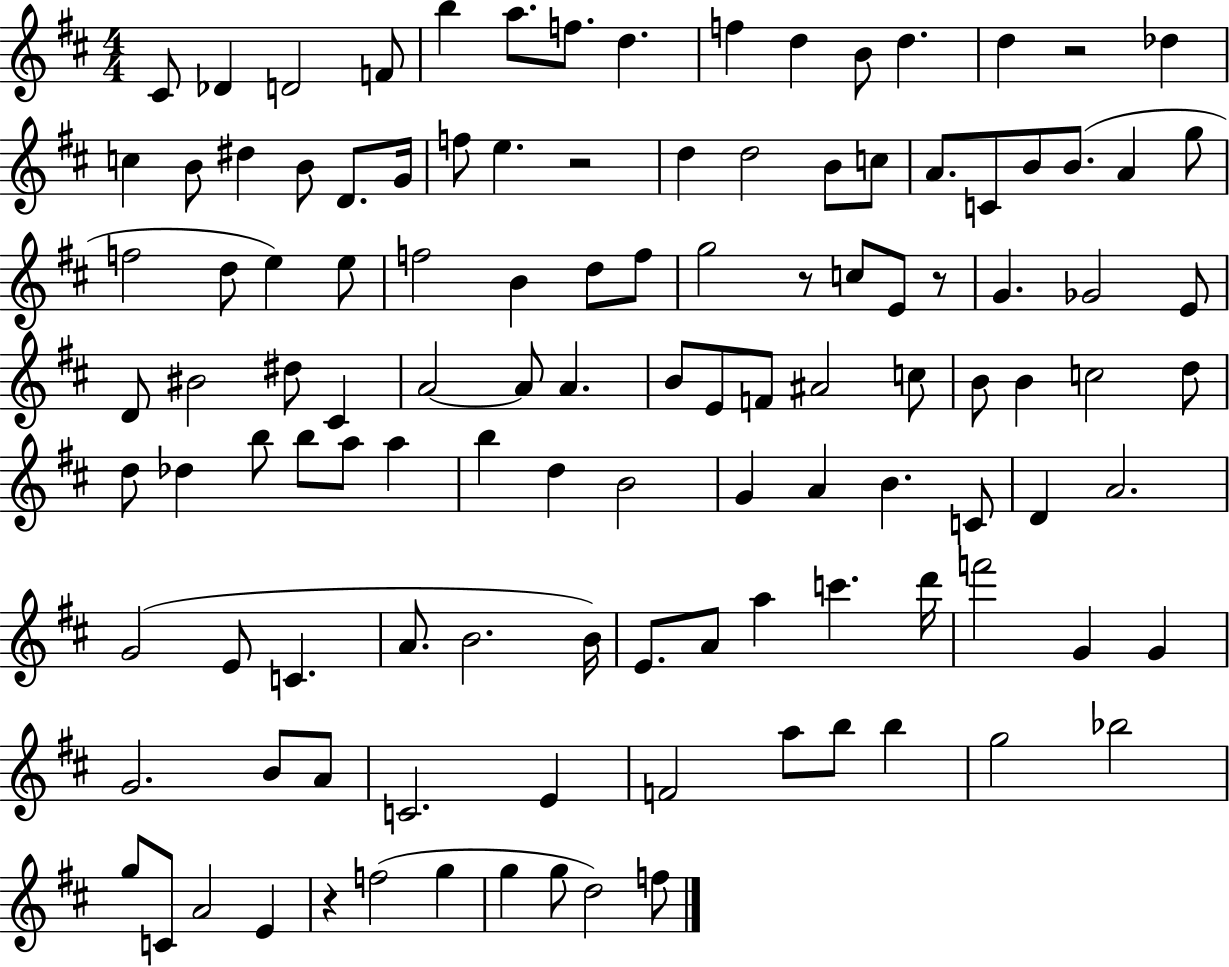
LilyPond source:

{
  \clef treble
  \numericTimeSignature
  \time 4/4
  \key d \major
  cis'8 des'4 d'2 f'8 | b''4 a''8. f''8. d''4. | f''4 d''4 b'8 d''4. | d''4 r2 des''4 | \break c''4 b'8 dis''4 b'8 d'8. g'16 | f''8 e''4. r2 | d''4 d''2 b'8 c''8 | a'8. c'8 b'8 b'8.( a'4 g''8 | \break f''2 d''8 e''4) e''8 | f''2 b'4 d''8 f''8 | g''2 r8 c''8 e'8 r8 | g'4. ges'2 e'8 | \break d'8 bis'2 dis''8 cis'4 | a'2~ a'8 a'4. | b'8 e'8 f'8 ais'2 c''8 | b'8 b'4 c''2 d''8 | \break d''8 des''4 b''8 b''8 a''8 a''4 | b''4 d''4 b'2 | g'4 a'4 b'4. c'8 | d'4 a'2. | \break g'2( e'8 c'4. | a'8. b'2. b'16) | e'8. a'8 a''4 c'''4. d'''16 | f'''2 g'4 g'4 | \break g'2. b'8 a'8 | c'2. e'4 | f'2 a''8 b''8 b''4 | g''2 bes''2 | \break g''8 c'8 a'2 e'4 | r4 f''2( g''4 | g''4 g''8 d''2) f''8 | \bar "|."
}